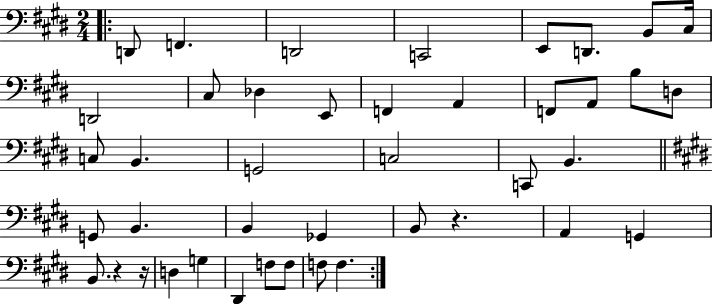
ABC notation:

X:1
T:
M:2/4
L:1/8
K:E clef=bass
|: =D,, =F,,3 | =D,,4 | =C,,4 | E,, =D,,3/2 B,, C,/2 |
=D,,4 | C, _D,2 E,, | =F,,2 A,,2 | =F,, A,, B, =D, |
=C, B,,3 | =G,,4 | =C,4 | =C,, B,,3 ||
K:E clef=bass
=G,, B,,3 | B,,2 _G,,2 | B,, z3 | A,,2 =G,,2 |
B,,3/2 z2 z/2 | =D,2 =G,2 | D,,2 =F, =F, | =F, =F,3 :|